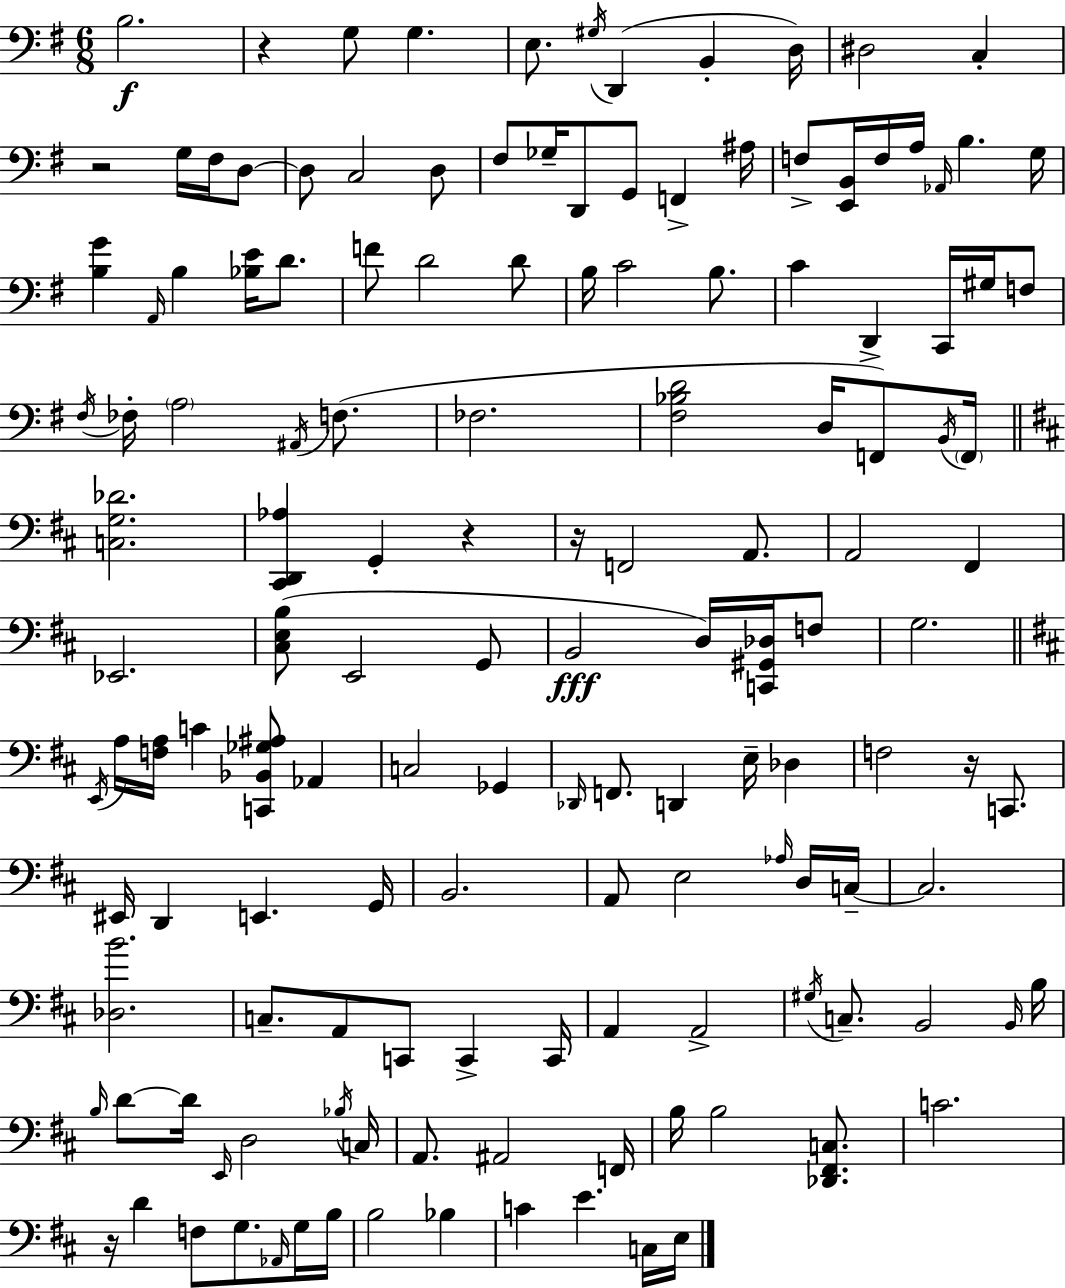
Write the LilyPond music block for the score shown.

{
  \clef bass
  \numericTimeSignature
  \time 6/8
  \key g \major
  b2.\f | r4 g8 g4. | e8. \acciaccatura { gis16 } d,4( b,4-. d16) | dis2 c4-. | \break r2 g16 fis16 d8~ | d8 c2 d8 | fis8 ges16-- d,8 g,8 f,4-> ais16 | f8-> <e, b,>16 f16 a16 \grace { aes,16 } b4. g16 | \break <b g'>4 \grace { a,16 } b4 <bes e'>16 d'8. | f'8 d'2 d'8 | b16 c'2 b8. | c'4 d,4-> c,16 gis16 f8 | \break \acciaccatura { fis16 } fes16-. \parenthesize a2 \acciaccatura { ais,16 }( f8. | fes2. | <fis bes d'>2 d16 f,8) \acciaccatura { b,16 } \parenthesize f,16 | \bar "||" \break \key d \major <c g des'>2. | <cis, d, aes>4 g,4-. r4 | r16 f,2 a,8. | a,2 fis,4 | \break ees,2. | <cis e b>8( e,2 g,8 | b,2\fff d16) <c, gis, des>16 f8 | g2. | \break \bar "||" \break \key b \minor \acciaccatura { e,16 } a16 <f a>16 c'4 <c, bes, ges ais>8 aes,4 | c2 ges,4 | \grace { des,16 } f,8. d,4 e16-- des4 | f2 r16 c,8. | \break eis,16 d,4 e,4. g,16 | b,2. | a,8 e2 \grace { aes16 } d16 c16--~ | c2. | \break <des b'>2. | c8.-- a,8 c,8 c,4-> c,16 | a,4 a,2-> | \acciaccatura { gis16 } c8.-- b,2 \grace { b,16 } b16 | \break \grace { b16 } d'8~ d'16 \grace { e,16 } d2 \acciaccatura { bes16 } c16 | a,8. ais,2 f,16 | b16 b2 <des, fis, c>8. | c'2. | \break r16 d'4 f8 g8. \grace { aes,16 } g16 b16 | b2 bes4 | c'4 e'4. c16 e16 | \bar "|."
}